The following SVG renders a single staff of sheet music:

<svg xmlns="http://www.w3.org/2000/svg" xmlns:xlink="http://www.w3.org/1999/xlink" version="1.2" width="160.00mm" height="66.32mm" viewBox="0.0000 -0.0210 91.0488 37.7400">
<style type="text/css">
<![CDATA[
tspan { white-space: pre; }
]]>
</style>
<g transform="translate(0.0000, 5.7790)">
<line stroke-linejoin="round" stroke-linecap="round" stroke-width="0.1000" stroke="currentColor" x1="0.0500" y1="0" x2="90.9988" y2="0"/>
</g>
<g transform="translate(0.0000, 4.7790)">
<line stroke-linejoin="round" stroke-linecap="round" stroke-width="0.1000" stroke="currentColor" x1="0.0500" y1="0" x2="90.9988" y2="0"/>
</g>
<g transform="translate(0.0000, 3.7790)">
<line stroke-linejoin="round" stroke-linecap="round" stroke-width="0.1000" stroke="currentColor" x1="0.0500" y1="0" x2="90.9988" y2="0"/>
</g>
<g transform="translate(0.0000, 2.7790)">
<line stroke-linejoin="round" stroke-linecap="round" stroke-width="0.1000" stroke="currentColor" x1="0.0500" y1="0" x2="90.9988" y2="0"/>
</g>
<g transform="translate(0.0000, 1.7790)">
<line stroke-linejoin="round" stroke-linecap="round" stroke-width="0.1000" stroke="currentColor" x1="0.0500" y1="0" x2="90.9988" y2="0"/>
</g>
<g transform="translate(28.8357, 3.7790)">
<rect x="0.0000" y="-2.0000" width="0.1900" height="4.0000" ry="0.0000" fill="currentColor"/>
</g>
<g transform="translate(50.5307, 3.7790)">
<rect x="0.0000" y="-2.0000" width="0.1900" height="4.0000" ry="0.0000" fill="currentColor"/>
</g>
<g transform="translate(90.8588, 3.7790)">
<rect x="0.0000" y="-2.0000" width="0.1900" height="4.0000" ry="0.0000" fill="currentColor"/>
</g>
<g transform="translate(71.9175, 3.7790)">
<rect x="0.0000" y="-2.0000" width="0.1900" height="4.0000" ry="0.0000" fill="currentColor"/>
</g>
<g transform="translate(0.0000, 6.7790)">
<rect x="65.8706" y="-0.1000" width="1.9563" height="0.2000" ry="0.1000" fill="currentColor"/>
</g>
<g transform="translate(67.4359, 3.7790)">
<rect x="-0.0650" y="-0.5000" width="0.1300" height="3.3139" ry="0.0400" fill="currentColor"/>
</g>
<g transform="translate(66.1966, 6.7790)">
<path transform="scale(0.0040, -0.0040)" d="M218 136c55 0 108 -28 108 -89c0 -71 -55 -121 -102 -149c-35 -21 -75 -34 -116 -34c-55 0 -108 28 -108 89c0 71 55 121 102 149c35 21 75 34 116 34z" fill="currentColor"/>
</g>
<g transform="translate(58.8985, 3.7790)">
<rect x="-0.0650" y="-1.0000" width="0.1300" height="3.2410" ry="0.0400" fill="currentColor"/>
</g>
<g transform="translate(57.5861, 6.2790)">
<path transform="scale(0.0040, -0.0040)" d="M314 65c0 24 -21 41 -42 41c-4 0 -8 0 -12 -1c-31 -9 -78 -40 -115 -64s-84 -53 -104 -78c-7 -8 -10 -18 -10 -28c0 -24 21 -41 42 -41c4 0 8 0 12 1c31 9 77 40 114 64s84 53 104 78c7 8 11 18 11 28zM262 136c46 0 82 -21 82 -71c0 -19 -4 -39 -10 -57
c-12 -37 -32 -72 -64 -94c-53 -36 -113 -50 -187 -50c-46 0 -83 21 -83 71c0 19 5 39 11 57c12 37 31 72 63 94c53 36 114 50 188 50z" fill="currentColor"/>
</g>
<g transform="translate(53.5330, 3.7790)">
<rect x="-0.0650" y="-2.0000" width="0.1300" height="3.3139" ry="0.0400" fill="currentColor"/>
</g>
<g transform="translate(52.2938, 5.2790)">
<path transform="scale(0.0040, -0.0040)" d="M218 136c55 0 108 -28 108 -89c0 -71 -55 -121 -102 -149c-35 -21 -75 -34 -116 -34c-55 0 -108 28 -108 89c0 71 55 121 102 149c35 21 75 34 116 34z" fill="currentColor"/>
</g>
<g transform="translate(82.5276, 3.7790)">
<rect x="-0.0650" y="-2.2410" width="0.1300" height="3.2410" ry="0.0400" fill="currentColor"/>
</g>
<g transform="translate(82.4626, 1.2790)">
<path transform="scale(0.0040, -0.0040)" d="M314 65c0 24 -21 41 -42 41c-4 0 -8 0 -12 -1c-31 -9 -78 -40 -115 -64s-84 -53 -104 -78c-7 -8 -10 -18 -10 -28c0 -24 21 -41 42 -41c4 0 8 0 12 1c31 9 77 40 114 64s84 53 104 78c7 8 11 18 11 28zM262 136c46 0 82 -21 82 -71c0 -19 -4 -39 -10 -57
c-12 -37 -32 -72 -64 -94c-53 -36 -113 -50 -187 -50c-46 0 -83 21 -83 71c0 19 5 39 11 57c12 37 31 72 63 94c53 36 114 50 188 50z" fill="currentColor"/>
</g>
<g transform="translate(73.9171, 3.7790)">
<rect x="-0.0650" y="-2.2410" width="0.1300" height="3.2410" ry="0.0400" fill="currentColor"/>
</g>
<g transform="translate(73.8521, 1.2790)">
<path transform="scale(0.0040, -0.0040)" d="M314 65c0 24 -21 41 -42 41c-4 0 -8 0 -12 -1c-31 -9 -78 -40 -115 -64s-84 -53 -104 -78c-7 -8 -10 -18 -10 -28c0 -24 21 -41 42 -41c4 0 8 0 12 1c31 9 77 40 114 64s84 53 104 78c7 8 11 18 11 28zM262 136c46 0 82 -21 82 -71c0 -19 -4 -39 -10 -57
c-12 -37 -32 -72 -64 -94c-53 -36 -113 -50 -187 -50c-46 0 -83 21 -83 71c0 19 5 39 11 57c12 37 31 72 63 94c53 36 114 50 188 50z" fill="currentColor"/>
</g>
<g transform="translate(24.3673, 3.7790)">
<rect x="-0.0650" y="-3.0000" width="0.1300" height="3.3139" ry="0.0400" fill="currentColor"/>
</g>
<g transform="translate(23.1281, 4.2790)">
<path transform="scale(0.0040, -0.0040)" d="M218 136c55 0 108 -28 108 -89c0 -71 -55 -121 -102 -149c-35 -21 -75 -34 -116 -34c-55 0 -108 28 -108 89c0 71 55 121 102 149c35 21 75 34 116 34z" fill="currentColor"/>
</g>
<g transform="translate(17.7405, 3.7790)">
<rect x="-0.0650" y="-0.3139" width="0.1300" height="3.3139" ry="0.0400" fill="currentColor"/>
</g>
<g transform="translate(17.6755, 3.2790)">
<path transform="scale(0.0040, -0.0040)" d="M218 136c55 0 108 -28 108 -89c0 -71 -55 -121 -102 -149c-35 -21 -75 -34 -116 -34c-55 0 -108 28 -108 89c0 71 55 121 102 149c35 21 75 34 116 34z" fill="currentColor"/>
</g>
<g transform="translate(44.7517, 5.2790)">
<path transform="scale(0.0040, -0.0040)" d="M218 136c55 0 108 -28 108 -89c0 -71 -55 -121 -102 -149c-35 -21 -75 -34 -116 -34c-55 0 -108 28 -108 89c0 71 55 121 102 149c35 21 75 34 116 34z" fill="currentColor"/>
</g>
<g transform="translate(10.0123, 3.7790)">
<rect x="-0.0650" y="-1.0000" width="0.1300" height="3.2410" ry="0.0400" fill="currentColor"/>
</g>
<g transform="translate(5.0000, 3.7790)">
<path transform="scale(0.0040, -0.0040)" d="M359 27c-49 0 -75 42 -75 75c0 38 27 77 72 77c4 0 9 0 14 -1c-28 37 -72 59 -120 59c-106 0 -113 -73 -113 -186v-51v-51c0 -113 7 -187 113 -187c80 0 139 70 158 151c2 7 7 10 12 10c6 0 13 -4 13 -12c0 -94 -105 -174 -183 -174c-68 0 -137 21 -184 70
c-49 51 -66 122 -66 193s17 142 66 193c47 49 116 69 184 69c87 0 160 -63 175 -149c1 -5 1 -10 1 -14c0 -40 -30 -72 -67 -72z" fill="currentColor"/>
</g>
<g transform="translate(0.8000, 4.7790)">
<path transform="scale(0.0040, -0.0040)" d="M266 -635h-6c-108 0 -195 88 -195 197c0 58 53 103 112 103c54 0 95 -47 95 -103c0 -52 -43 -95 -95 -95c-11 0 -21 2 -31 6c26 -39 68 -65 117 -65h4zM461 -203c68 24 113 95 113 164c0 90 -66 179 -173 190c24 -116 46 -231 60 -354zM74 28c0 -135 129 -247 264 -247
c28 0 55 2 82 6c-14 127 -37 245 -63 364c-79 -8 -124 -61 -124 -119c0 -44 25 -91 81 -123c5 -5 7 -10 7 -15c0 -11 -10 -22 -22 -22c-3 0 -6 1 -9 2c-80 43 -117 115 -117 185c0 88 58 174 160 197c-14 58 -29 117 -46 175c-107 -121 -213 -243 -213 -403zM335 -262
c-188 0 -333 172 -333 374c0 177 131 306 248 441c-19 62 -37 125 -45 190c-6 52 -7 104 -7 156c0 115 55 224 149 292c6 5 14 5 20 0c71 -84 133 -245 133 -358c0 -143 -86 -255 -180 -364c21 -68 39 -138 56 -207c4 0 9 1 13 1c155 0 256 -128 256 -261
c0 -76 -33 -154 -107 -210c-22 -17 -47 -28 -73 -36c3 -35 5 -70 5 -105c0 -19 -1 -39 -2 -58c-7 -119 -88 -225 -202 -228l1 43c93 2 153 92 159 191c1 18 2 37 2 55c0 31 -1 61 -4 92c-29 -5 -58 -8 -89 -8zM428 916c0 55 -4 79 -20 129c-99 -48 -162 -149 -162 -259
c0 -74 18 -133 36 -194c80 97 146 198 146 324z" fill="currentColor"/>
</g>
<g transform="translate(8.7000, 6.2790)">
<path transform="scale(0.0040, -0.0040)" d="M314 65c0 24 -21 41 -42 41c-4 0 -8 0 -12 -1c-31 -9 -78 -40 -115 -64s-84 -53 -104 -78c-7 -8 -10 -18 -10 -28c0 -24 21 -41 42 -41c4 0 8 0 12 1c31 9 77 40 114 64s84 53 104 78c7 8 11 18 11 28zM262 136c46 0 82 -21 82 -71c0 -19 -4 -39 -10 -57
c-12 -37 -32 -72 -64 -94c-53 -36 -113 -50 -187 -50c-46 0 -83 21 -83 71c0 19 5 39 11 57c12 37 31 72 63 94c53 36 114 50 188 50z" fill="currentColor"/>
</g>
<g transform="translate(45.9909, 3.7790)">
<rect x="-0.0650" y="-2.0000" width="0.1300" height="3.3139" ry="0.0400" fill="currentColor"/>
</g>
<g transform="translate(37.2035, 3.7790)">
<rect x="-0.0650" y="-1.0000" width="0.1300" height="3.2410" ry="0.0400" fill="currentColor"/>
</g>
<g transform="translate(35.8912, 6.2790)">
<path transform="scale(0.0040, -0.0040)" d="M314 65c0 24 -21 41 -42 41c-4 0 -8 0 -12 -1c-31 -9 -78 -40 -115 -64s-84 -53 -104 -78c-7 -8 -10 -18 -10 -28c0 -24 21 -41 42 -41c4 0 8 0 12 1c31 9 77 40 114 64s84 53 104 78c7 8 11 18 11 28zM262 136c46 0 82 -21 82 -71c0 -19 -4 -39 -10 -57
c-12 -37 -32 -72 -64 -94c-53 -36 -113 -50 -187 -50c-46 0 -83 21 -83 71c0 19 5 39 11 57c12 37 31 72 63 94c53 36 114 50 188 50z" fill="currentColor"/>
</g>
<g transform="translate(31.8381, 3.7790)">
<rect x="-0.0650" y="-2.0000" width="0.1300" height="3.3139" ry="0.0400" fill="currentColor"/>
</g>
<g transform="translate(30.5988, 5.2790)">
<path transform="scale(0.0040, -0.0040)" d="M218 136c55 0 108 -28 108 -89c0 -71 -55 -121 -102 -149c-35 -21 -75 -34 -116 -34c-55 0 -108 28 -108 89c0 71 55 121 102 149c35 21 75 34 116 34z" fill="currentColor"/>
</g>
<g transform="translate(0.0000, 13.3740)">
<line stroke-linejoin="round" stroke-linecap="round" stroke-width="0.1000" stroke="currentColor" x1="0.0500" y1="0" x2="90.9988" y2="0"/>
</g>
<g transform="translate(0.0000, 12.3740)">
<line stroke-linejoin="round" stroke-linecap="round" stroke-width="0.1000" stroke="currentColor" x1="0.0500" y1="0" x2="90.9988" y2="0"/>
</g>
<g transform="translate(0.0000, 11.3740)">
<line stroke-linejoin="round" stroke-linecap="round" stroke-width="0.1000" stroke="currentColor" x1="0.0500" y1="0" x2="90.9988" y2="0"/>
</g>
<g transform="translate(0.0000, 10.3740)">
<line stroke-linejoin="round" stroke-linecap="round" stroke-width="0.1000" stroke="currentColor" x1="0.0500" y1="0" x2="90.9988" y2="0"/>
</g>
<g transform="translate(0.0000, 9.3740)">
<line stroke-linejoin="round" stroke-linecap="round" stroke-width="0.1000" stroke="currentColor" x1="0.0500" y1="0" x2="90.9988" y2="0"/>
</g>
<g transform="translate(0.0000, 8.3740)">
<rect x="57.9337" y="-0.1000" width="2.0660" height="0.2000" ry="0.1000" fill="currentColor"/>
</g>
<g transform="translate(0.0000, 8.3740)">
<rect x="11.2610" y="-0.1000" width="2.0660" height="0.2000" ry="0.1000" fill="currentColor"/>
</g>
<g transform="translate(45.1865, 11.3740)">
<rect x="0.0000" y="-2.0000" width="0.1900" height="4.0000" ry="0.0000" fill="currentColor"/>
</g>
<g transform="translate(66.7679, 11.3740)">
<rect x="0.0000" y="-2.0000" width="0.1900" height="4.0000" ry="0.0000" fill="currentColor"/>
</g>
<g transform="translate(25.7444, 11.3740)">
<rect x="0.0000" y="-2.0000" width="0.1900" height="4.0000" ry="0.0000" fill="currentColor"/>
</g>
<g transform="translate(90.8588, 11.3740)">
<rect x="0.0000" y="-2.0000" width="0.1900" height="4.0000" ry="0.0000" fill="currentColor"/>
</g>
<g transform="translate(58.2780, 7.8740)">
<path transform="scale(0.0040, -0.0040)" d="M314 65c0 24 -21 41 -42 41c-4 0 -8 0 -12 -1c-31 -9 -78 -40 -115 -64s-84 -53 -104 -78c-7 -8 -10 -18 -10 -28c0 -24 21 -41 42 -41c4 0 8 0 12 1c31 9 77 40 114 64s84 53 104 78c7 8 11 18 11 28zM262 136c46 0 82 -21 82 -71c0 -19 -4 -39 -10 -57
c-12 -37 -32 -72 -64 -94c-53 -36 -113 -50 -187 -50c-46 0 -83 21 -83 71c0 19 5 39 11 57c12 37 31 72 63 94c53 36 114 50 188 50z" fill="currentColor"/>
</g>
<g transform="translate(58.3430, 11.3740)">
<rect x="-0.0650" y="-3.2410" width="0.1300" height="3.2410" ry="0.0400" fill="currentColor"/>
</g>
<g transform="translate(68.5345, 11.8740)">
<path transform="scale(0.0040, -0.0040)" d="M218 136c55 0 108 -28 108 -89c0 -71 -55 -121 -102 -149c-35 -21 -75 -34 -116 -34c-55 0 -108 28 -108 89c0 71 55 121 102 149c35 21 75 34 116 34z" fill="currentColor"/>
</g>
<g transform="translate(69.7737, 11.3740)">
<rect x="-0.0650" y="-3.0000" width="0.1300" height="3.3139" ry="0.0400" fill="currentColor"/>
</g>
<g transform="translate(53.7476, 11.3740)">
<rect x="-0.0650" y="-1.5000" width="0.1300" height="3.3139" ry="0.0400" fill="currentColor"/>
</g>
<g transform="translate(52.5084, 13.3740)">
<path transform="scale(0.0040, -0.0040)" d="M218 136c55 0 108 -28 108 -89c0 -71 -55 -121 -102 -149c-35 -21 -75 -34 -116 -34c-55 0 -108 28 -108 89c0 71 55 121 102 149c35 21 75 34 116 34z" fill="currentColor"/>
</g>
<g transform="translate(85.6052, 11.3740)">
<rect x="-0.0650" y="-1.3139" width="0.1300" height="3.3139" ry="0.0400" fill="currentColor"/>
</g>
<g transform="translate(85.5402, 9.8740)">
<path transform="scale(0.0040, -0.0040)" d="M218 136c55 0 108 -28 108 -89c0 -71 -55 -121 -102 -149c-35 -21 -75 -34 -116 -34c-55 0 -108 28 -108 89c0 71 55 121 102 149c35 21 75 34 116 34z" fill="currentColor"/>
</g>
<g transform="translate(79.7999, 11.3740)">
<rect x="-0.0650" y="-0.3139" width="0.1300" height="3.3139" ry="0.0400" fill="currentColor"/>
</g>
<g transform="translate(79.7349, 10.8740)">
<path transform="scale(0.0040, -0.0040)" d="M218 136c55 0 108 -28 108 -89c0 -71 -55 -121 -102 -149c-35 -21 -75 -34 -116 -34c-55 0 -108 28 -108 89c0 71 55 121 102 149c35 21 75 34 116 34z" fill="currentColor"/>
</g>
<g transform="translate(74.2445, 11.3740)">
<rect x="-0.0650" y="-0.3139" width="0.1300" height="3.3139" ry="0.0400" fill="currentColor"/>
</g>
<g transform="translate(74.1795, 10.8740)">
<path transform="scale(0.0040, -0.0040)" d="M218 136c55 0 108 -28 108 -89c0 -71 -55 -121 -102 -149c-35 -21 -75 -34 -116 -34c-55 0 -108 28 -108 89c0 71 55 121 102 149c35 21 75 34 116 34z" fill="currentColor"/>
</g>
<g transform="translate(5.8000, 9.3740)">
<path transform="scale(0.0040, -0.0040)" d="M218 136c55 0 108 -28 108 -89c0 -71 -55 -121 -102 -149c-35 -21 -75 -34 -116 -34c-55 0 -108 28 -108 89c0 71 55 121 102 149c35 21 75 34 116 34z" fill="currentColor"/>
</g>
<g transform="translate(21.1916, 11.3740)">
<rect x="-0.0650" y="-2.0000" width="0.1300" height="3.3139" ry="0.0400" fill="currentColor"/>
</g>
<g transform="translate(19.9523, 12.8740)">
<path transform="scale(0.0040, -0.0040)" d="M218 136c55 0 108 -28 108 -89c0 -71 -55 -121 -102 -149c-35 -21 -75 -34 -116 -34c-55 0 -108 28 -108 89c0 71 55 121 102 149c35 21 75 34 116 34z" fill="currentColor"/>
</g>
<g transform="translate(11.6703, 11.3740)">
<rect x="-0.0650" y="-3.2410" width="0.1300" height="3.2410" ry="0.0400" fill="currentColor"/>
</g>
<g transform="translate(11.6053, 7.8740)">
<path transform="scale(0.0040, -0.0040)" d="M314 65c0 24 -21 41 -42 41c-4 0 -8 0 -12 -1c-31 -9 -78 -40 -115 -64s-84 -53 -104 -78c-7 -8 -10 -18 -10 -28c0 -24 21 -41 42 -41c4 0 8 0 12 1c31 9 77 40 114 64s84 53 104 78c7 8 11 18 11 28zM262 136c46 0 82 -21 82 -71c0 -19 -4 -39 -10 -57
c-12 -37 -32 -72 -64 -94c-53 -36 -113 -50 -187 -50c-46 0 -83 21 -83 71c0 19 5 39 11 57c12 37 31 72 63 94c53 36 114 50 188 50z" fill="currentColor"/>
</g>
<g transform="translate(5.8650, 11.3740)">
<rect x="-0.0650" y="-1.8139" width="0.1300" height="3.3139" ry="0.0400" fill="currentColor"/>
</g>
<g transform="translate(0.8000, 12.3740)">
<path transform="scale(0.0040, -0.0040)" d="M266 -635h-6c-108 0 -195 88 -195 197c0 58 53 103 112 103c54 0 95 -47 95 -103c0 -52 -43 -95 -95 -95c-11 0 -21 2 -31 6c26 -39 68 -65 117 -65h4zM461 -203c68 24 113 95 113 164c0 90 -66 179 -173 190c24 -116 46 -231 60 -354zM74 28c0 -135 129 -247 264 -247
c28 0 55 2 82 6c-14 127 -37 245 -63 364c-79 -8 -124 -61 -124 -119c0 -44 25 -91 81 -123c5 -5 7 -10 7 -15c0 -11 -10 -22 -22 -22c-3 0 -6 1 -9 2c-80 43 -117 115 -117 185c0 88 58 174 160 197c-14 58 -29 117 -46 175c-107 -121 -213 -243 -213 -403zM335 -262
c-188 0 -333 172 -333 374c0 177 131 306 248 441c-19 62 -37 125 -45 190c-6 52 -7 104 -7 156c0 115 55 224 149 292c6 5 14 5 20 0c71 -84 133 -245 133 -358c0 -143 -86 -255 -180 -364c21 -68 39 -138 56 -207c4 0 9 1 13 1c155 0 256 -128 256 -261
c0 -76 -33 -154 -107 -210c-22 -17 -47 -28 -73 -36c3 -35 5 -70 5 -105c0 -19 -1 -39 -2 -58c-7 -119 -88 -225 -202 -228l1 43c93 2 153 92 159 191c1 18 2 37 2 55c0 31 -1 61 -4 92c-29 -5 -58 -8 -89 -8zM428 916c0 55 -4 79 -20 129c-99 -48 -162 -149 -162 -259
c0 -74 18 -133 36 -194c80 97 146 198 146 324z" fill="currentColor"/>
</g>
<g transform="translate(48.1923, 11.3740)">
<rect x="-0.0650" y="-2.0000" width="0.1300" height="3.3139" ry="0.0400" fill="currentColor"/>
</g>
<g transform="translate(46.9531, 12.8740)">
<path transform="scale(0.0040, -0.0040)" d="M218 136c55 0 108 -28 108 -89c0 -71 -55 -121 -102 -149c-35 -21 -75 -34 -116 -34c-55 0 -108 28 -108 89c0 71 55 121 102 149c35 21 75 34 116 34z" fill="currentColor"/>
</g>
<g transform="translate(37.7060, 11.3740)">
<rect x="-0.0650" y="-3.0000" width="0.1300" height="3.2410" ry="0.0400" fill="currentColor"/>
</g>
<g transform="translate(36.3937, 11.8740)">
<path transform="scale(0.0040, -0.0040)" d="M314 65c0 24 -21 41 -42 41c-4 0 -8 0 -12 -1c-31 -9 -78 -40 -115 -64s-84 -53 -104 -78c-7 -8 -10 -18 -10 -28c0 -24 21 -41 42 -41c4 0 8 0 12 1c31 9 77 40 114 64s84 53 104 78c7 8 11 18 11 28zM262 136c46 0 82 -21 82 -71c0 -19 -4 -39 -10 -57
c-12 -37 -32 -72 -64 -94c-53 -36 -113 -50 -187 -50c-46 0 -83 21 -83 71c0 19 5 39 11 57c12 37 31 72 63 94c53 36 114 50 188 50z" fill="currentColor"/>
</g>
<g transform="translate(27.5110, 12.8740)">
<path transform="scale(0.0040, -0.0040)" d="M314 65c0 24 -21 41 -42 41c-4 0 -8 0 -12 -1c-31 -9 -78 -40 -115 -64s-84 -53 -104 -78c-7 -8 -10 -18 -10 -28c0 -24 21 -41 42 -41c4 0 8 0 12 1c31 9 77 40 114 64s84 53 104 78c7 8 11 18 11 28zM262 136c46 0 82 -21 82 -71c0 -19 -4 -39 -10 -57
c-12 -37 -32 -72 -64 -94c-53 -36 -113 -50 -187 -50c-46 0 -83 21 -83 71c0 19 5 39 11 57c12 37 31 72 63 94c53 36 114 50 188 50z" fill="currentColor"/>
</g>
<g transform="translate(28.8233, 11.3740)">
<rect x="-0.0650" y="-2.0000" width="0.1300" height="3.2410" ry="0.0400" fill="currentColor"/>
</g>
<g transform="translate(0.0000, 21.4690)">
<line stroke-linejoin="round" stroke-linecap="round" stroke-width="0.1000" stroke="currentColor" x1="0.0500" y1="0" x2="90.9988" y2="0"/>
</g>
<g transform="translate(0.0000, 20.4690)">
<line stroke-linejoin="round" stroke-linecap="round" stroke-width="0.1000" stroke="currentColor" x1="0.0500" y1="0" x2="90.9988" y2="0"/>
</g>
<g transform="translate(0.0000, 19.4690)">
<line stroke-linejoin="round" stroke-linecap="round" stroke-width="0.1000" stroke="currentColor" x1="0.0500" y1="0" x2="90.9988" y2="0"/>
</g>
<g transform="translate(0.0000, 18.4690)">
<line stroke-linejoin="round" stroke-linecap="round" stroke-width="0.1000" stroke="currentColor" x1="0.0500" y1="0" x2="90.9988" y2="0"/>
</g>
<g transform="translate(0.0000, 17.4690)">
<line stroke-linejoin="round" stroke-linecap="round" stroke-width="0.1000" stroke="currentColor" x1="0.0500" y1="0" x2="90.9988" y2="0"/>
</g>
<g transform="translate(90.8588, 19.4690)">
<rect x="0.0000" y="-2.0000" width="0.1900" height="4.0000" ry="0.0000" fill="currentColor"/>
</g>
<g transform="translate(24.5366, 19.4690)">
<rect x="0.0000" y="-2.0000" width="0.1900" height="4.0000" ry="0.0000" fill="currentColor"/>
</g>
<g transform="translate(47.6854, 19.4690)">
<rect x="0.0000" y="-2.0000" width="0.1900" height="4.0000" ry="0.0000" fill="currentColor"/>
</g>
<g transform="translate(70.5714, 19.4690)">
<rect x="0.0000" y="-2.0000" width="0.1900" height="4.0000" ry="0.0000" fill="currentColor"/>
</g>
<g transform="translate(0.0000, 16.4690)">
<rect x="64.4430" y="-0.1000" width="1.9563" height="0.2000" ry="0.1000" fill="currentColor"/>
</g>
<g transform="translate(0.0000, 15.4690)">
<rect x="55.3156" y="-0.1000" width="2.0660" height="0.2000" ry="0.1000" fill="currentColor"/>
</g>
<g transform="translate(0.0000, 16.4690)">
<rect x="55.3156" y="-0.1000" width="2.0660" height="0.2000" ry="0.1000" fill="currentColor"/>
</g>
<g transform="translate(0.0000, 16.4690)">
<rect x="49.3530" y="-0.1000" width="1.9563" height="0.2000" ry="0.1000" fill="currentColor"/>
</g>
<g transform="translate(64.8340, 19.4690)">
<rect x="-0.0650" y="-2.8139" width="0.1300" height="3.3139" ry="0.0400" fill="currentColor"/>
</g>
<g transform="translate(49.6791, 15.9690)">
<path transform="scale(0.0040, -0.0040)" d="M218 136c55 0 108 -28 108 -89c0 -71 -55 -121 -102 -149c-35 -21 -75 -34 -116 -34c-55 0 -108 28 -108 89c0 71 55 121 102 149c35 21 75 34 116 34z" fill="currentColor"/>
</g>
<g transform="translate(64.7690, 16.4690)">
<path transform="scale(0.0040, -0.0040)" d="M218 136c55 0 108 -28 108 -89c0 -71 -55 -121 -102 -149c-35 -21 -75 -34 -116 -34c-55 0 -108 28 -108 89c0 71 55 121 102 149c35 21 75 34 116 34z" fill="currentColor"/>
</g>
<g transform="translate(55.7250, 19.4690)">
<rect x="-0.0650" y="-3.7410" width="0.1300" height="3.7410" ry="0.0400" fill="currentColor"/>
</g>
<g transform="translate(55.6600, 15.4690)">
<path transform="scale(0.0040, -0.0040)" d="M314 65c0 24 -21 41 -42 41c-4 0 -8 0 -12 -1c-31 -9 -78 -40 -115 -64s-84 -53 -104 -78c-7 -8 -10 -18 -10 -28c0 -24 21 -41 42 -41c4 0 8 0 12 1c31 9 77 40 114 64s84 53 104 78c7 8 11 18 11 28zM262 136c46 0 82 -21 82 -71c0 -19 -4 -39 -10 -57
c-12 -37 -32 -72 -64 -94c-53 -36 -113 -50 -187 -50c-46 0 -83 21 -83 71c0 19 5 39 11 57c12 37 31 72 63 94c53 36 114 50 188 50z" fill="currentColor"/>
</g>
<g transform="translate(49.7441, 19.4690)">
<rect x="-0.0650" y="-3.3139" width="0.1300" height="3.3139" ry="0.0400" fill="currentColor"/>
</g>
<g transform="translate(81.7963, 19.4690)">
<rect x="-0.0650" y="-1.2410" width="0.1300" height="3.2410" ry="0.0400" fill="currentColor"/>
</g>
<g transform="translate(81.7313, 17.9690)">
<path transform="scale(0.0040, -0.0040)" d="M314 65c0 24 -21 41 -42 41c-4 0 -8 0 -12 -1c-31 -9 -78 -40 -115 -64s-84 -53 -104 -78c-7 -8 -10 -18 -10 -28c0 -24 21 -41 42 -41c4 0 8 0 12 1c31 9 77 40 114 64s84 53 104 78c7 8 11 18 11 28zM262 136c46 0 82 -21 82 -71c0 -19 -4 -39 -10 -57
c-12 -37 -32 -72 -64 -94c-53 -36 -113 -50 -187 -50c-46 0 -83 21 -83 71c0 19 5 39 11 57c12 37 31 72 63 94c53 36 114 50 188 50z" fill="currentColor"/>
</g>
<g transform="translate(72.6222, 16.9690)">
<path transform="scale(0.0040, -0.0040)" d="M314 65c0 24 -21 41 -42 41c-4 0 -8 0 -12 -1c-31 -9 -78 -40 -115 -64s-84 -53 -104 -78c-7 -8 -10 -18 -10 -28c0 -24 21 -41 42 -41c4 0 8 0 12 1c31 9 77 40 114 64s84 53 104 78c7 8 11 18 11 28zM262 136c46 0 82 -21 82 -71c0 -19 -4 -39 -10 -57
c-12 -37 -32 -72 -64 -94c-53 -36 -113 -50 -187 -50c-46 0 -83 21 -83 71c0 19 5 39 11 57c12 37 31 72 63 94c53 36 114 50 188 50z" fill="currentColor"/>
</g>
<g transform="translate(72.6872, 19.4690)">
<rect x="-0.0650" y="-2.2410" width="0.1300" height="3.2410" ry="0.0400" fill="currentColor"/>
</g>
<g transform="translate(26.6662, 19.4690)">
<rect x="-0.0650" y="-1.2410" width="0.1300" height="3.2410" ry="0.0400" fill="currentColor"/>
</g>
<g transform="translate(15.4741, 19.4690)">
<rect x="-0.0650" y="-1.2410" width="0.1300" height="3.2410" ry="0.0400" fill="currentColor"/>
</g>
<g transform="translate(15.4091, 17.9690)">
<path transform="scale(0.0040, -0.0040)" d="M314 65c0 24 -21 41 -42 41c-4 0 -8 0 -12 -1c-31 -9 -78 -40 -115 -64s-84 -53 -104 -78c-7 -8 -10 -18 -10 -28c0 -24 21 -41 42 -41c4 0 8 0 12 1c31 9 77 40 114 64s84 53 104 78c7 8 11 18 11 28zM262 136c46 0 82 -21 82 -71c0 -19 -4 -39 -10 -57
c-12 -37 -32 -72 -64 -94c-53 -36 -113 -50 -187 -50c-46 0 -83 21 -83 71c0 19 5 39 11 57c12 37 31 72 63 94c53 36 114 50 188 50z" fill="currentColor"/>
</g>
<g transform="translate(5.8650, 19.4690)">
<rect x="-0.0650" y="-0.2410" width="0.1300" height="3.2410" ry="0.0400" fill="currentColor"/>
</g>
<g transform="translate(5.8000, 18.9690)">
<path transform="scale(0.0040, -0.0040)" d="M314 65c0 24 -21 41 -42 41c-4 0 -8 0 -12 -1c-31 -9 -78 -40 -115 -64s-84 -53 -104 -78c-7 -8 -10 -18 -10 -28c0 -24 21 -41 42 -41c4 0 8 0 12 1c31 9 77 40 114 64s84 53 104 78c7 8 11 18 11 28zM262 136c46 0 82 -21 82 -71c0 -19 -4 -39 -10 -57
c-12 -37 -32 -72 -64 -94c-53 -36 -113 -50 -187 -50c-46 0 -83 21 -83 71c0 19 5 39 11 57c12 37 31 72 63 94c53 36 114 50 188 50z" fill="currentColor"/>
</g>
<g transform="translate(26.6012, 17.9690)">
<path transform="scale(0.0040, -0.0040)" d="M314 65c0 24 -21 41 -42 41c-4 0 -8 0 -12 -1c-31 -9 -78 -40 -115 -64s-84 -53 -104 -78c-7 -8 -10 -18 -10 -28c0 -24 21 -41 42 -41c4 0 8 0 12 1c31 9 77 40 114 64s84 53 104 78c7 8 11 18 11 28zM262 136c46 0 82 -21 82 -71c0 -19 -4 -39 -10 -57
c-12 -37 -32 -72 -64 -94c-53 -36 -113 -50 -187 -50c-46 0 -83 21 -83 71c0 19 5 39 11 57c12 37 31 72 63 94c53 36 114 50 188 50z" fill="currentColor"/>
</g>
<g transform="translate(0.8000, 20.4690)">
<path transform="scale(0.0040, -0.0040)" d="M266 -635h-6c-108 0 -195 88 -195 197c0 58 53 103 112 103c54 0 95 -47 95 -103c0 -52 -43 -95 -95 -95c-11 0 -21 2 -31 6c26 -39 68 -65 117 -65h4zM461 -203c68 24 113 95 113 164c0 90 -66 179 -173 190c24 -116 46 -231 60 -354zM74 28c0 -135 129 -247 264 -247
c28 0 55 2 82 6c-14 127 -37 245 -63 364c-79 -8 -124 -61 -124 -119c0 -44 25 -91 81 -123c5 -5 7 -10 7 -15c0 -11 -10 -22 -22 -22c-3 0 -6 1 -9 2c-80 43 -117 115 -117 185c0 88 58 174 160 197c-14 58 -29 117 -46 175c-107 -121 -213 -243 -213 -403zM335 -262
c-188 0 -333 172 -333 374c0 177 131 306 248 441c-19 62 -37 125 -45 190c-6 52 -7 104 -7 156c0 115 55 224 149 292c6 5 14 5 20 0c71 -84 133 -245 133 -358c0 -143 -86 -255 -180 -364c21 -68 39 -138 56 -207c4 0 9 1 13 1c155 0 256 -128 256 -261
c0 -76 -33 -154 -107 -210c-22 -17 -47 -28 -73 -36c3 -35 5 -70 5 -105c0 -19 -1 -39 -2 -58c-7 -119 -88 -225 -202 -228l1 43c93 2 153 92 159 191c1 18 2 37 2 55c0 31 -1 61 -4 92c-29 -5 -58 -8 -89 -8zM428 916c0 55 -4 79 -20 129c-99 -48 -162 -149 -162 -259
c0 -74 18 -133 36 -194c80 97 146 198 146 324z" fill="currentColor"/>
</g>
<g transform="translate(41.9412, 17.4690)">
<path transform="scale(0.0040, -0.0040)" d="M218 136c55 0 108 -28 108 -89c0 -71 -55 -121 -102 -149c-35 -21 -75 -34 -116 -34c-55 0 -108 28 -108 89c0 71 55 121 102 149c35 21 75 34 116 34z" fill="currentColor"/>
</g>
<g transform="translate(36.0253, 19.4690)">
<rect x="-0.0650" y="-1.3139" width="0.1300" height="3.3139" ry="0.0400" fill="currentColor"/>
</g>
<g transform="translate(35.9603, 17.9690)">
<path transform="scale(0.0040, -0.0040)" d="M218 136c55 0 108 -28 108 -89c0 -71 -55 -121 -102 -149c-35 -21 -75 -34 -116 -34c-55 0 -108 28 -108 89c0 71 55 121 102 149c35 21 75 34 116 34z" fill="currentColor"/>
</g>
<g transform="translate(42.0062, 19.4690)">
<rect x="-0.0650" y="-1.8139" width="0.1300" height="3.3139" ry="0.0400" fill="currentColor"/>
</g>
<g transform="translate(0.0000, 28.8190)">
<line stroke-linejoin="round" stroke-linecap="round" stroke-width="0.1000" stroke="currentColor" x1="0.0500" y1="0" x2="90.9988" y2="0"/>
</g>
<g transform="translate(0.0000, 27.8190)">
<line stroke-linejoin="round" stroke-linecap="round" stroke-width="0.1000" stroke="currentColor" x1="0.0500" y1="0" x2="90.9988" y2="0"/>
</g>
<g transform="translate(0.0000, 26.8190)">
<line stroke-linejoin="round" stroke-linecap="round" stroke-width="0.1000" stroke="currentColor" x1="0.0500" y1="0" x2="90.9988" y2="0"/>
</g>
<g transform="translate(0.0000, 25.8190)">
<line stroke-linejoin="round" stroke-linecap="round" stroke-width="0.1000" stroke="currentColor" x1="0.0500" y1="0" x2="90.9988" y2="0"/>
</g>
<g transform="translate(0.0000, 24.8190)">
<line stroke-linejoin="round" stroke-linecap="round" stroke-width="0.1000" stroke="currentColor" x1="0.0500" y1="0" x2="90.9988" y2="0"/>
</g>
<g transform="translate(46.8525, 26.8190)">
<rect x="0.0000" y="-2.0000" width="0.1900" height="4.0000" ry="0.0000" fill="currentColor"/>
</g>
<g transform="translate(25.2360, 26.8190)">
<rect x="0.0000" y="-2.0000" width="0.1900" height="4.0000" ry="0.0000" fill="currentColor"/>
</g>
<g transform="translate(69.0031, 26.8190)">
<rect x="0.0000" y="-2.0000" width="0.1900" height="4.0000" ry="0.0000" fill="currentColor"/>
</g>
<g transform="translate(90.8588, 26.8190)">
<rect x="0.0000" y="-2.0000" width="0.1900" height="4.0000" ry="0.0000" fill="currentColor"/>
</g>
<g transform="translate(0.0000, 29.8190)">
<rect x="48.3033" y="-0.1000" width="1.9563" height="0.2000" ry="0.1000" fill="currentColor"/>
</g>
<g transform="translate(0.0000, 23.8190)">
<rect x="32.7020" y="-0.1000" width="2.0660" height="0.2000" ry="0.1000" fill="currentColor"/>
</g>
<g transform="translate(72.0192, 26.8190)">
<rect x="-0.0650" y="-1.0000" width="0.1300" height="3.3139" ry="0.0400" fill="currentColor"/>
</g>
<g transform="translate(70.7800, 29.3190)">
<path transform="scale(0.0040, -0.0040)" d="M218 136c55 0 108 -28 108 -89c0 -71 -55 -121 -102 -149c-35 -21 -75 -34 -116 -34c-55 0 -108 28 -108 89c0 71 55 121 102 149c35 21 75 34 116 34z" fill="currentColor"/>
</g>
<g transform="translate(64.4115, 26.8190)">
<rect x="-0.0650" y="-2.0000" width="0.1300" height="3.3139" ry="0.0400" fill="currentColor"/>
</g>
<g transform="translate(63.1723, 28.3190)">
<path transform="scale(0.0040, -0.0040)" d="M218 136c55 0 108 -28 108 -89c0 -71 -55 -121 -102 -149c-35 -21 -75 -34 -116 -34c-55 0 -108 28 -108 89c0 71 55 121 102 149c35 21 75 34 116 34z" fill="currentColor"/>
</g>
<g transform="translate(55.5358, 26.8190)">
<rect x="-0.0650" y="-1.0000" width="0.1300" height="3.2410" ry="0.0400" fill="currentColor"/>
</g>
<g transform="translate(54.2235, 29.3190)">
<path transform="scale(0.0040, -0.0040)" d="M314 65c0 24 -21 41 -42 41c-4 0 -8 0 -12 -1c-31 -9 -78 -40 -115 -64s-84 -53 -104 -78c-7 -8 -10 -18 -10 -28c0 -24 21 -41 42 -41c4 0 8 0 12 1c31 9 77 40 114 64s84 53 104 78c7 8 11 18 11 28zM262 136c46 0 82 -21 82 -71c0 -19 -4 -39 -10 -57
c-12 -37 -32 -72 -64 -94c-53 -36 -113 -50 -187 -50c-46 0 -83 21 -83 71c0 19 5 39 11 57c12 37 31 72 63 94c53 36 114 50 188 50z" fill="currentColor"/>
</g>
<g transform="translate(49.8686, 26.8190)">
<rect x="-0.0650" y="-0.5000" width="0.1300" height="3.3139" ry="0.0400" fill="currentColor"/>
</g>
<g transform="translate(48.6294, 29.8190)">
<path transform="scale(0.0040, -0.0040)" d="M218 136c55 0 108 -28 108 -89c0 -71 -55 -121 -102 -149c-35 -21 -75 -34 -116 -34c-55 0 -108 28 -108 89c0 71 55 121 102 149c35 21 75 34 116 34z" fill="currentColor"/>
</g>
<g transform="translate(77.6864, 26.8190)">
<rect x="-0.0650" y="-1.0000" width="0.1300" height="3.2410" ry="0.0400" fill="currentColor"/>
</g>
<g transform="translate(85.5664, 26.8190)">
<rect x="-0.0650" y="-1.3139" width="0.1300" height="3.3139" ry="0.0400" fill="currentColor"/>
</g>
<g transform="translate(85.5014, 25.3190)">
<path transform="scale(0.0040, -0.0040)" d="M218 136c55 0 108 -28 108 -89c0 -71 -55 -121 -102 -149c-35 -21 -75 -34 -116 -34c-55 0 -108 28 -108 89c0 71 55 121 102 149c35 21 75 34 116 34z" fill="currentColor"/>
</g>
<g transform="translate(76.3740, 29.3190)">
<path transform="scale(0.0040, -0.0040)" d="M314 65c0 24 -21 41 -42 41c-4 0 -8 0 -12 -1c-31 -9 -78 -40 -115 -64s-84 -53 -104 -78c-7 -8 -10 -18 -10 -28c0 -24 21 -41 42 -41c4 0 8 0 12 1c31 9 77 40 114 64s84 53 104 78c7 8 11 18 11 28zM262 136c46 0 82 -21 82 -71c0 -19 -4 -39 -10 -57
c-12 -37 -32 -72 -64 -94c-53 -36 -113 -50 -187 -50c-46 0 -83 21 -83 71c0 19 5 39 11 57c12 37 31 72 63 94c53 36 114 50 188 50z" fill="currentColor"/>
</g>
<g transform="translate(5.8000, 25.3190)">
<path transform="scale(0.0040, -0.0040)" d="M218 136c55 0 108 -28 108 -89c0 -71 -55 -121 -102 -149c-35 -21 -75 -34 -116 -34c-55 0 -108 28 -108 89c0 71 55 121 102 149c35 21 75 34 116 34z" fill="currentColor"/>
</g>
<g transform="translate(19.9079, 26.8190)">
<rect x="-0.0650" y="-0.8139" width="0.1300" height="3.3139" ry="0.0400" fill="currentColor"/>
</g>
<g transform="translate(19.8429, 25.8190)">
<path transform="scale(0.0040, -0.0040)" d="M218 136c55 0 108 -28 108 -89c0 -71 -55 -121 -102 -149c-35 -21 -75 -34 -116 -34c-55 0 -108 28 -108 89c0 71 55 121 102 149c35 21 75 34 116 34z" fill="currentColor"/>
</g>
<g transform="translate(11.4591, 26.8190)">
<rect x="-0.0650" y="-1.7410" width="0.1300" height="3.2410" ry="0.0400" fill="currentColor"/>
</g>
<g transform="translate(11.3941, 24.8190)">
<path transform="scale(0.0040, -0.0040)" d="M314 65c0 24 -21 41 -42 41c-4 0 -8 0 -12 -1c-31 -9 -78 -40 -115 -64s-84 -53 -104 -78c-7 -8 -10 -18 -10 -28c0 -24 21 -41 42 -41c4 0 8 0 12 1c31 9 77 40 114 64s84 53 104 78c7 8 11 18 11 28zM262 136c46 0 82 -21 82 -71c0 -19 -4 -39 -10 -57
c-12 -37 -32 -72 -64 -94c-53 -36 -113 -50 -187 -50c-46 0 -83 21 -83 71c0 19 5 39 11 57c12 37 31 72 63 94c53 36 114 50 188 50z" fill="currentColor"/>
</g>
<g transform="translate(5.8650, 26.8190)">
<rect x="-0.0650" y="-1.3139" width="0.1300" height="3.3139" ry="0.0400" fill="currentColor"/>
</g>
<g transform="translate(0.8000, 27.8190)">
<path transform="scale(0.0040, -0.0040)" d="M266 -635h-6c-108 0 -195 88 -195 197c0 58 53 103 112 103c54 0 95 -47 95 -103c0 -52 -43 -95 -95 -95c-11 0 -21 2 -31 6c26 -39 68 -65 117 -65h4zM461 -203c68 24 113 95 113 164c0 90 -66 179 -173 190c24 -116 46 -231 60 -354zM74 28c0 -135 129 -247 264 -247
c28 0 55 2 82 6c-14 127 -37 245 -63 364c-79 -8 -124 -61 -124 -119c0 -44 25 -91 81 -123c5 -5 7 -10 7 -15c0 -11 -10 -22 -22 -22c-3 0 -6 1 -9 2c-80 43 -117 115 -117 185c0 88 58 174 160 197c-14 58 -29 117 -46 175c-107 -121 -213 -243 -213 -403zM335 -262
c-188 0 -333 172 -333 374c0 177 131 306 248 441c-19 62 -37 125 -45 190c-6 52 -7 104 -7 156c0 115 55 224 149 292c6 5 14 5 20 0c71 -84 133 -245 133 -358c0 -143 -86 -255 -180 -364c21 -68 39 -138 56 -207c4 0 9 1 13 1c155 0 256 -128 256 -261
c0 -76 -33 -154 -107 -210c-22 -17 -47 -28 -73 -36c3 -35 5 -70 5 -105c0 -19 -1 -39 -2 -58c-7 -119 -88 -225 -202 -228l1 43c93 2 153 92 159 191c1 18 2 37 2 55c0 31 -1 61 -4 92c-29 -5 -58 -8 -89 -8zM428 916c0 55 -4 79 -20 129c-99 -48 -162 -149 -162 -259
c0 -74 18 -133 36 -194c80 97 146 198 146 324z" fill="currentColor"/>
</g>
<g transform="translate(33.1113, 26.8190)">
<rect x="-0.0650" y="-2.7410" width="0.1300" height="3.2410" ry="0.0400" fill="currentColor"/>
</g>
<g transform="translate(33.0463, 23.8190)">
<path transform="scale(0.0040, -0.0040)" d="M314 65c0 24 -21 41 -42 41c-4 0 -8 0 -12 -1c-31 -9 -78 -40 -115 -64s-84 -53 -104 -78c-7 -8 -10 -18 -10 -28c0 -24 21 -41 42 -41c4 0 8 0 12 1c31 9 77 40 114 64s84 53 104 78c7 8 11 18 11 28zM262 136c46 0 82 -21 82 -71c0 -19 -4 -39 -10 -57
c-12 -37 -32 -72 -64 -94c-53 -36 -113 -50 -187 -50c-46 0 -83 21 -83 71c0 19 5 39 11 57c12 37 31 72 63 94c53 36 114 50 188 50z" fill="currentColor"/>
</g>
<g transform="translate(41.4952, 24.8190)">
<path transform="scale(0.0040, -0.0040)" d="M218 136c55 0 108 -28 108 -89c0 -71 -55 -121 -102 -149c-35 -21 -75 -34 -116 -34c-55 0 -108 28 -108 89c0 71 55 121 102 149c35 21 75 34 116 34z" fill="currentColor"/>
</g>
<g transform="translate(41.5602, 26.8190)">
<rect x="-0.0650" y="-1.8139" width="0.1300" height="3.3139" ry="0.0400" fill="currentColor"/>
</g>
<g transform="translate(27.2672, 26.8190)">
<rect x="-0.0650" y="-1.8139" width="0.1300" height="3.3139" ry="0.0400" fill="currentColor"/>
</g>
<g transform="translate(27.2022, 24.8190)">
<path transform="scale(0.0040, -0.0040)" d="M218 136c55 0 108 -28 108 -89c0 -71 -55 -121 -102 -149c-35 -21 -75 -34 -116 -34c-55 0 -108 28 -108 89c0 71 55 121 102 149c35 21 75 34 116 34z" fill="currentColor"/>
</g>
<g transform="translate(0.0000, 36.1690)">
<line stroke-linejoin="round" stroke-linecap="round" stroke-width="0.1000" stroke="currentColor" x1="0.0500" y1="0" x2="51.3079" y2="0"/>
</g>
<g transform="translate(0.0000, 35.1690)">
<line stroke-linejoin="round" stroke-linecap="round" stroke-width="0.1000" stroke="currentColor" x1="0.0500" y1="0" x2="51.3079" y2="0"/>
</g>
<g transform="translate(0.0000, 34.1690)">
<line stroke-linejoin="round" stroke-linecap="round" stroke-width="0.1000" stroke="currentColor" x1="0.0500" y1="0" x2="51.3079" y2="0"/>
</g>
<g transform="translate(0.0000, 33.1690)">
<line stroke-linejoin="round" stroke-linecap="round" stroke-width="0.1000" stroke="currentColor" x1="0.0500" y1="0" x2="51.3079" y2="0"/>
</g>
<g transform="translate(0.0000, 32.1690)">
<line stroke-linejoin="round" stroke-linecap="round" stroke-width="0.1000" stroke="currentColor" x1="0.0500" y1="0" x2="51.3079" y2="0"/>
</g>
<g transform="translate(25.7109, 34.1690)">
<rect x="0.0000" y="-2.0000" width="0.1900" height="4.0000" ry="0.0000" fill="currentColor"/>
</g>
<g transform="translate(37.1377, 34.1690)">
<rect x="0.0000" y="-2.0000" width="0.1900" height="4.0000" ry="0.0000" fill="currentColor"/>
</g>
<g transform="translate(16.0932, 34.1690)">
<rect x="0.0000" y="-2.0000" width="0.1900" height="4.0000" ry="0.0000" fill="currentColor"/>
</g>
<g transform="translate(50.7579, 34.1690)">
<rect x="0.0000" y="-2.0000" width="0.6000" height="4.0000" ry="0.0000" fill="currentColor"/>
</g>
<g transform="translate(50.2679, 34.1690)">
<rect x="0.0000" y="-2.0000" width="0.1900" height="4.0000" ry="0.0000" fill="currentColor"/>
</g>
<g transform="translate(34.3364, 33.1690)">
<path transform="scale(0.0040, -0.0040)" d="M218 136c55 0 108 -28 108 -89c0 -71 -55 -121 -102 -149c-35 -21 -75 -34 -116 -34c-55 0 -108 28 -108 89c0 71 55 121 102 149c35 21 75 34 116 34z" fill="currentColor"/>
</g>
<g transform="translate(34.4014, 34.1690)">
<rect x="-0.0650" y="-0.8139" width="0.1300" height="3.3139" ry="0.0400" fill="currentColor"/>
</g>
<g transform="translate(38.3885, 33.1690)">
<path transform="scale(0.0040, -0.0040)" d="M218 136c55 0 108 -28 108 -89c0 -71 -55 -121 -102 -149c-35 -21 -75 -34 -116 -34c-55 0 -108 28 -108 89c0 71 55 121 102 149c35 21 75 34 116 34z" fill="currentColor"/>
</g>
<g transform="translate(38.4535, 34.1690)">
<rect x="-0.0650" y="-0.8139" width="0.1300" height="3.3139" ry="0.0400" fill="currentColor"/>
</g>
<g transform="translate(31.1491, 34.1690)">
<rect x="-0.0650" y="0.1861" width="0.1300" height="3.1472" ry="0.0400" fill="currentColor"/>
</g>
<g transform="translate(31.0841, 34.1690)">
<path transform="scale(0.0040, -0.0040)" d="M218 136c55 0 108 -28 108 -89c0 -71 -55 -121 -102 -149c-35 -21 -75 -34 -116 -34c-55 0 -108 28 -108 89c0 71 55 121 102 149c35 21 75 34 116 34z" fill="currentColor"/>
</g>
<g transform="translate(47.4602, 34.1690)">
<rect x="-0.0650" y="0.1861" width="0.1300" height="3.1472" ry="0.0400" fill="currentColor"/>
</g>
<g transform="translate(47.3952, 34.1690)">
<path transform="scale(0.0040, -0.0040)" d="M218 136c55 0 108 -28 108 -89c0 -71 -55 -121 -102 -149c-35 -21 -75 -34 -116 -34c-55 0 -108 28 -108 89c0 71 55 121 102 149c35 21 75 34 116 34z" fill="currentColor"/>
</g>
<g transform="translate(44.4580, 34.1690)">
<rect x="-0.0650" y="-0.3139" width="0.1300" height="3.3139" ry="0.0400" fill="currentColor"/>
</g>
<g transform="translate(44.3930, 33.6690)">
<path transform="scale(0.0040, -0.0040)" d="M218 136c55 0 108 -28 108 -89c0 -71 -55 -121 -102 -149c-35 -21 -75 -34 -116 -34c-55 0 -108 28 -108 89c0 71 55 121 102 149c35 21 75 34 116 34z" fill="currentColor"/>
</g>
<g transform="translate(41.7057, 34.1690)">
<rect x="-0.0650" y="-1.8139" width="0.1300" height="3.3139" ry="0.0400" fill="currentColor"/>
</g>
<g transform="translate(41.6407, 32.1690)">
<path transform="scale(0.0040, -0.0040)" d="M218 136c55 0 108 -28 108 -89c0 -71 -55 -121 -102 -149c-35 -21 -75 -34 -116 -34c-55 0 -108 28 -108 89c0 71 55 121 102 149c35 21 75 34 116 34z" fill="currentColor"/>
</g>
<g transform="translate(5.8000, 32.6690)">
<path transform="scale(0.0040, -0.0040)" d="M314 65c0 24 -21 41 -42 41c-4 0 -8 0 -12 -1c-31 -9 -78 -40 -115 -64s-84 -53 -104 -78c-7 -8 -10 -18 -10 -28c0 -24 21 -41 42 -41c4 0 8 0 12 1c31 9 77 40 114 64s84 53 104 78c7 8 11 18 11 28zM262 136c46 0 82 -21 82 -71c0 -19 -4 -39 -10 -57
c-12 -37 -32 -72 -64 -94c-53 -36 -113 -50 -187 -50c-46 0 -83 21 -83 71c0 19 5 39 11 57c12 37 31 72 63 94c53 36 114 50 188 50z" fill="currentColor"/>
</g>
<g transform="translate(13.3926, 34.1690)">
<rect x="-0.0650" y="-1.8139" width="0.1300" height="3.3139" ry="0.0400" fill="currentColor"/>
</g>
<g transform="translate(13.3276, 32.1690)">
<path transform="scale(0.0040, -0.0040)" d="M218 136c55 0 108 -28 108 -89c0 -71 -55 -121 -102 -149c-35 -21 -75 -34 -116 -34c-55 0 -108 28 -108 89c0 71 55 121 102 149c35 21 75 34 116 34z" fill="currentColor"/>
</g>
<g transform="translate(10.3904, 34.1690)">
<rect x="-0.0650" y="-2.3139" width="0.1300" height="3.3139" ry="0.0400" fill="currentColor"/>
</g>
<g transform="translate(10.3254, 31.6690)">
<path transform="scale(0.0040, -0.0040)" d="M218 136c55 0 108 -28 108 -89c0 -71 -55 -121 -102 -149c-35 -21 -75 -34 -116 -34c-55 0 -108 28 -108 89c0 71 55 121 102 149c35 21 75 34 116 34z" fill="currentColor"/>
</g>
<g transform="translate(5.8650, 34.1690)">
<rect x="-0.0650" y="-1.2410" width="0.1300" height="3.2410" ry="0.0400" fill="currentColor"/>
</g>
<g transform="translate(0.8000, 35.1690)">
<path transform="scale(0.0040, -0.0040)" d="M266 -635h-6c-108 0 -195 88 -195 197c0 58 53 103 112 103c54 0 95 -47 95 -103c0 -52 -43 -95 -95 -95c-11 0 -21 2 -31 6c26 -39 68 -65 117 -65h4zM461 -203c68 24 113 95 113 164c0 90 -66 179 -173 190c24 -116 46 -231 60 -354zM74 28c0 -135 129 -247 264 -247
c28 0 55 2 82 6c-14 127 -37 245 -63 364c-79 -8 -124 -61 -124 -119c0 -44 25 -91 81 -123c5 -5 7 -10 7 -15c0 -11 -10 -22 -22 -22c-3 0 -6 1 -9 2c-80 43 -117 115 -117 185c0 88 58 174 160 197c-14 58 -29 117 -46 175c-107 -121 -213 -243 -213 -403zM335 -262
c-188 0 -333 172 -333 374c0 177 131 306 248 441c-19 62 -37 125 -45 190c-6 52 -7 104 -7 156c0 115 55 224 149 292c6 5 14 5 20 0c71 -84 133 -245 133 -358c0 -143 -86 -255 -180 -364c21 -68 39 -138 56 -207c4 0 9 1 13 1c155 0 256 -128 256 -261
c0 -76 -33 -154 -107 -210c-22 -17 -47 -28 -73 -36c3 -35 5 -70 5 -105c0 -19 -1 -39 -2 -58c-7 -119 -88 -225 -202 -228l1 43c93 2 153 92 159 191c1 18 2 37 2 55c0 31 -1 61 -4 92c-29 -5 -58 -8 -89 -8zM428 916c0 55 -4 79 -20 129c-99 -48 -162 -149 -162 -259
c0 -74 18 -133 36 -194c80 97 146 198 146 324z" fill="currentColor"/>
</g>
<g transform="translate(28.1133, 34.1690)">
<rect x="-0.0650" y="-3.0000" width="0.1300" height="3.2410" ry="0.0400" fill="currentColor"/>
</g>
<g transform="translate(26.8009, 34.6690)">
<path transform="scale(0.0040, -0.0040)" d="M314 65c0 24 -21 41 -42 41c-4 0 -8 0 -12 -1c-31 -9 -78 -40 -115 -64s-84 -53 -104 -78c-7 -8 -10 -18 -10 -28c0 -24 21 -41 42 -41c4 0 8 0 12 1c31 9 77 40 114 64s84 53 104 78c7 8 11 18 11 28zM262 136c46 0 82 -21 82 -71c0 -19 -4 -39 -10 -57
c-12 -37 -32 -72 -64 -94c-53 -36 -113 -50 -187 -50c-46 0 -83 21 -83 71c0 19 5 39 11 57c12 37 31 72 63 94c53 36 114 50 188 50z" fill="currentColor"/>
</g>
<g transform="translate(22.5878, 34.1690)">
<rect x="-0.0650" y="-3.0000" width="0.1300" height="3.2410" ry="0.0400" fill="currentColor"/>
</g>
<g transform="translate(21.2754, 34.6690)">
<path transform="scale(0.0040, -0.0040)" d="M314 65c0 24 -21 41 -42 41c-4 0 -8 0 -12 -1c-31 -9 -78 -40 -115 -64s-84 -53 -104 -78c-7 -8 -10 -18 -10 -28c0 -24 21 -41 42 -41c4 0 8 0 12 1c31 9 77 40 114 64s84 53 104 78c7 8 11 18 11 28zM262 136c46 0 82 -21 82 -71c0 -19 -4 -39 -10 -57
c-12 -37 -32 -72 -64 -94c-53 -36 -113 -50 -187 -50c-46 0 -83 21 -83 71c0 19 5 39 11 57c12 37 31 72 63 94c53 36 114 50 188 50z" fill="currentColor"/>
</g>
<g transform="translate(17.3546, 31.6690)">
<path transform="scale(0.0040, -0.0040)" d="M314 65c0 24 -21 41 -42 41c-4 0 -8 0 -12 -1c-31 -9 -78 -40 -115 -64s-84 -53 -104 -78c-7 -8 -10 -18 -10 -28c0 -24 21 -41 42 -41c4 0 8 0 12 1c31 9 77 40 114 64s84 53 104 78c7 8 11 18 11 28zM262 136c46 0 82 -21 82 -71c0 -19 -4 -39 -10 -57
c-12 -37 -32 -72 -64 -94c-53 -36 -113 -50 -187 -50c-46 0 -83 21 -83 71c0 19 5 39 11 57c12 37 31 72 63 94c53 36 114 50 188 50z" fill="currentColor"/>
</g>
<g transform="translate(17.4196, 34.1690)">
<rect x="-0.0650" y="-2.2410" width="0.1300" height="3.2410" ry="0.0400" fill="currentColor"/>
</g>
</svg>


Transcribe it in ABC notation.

X:1
T:
M:C
L:1/8
K:C
D4 c2 A2 | F2 D4 F2 | F2 D4 C2 | g4 g4 |
f2 b4 F2 | F4 A4 | F2 E2 b4 | A2 c2 c2 e2 |
c4 e4 | e4 e2 f2 | b2 c'4 a2 | g4 e4 |
e2 f4 d2 | f2 a4 f2 | C2 D4 F2 | D2 D4 e2 |
e4 g2 f2 | g4 A4 | A4 B2 d2 | d2 f2 c2 B2 |]